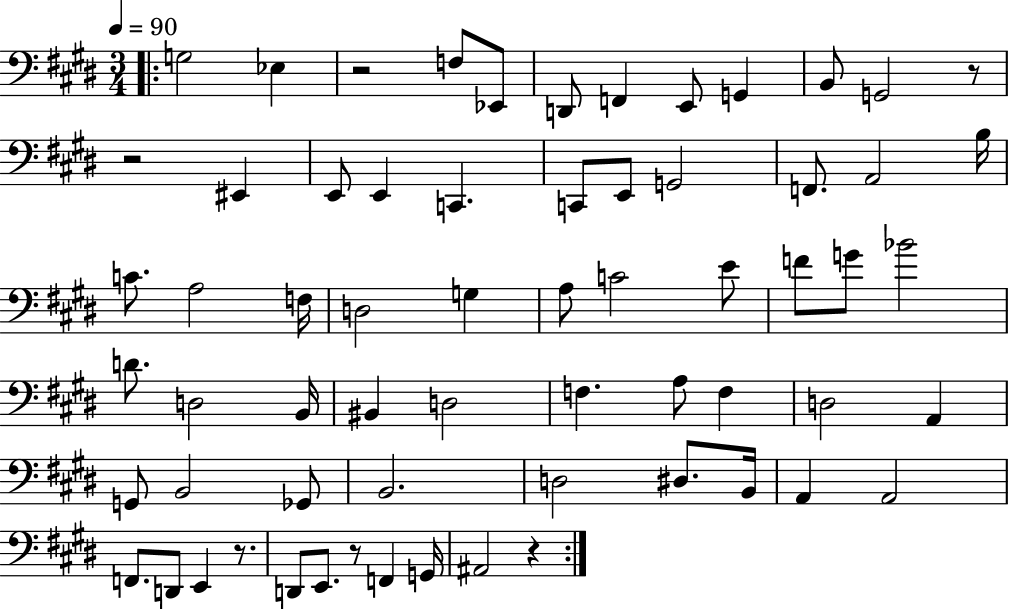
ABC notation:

X:1
T:
M:3/4
L:1/8
Q:1/4=90
K:E clef=bass
|: =G,4 _E,2 | z4 =F, _E,, | =D,, =F,,2 E,, =G,,2 | B,, =G,,4 z |
z4 ^E,,2 | E,, E,,2 =C,,3 | =C,, E,, =G,,4 | =F,,3/2 A,,4 B,/2 |
=C3/2 A,4 =F,/2 | =D,4 =G,2 | A, =C4 E | =F =G _B4 |
=D3/2 =D,4 B,,/2 | ^B,,2 =D,4 | =F,3 A, =F,2 | =D,4 A,,2 |
=G,, B,,4 _G,, | B,,6 | =D,4 ^D,3/2 B,,/2 | A,,2 A,,4 |
=F,,3/2 =D,, E,,2 z3/2 | =D,, E,,3/2 z =F,,2 =G,,/2 | ^A,,4 z2 :|